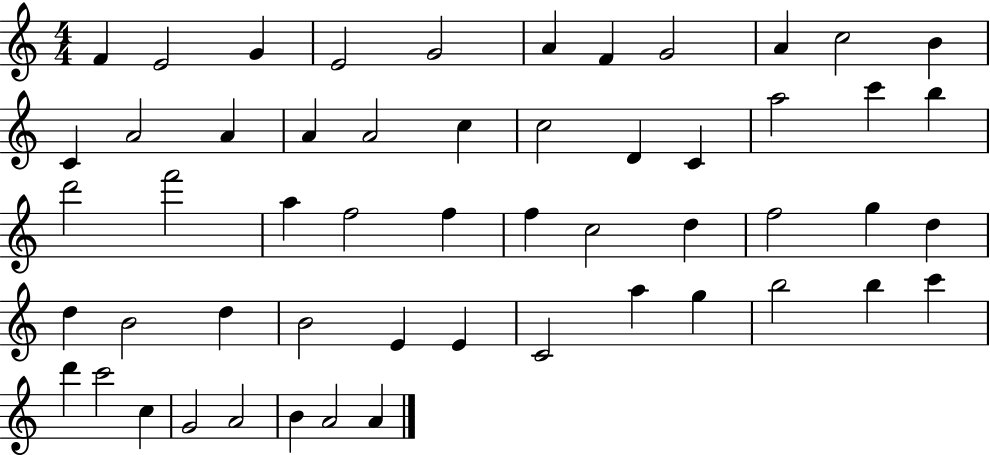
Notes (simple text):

F4/q E4/h G4/q E4/h G4/h A4/q F4/q G4/h A4/q C5/h B4/q C4/q A4/h A4/q A4/q A4/h C5/q C5/h D4/q C4/q A5/h C6/q B5/q D6/h F6/h A5/q F5/h F5/q F5/q C5/h D5/q F5/h G5/q D5/q D5/q B4/h D5/q B4/h E4/q E4/q C4/h A5/q G5/q B5/h B5/q C6/q D6/q C6/h C5/q G4/h A4/h B4/q A4/h A4/q